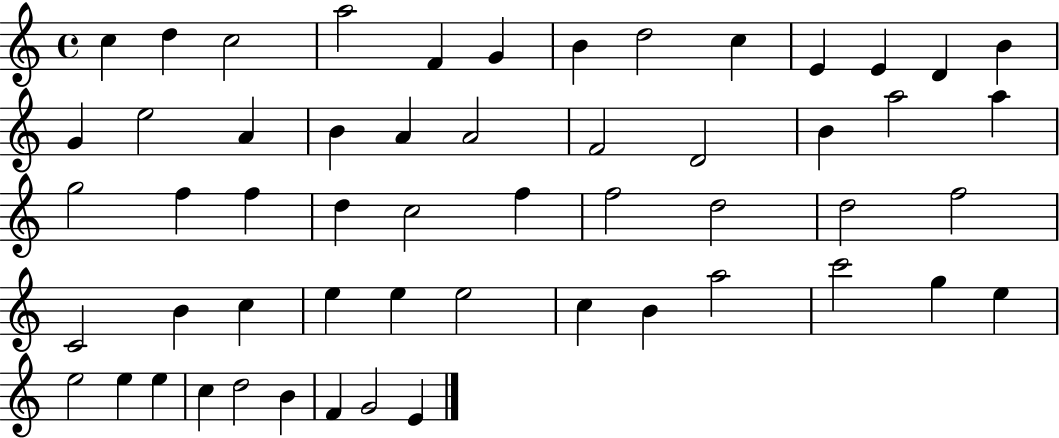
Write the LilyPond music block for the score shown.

{
  \clef treble
  \time 4/4
  \defaultTimeSignature
  \key c \major
  c''4 d''4 c''2 | a''2 f'4 g'4 | b'4 d''2 c''4 | e'4 e'4 d'4 b'4 | \break g'4 e''2 a'4 | b'4 a'4 a'2 | f'2 d'2 | b'4 a''2 a''4 | \break g''2 f''4 f''4 | d''4 c''2 f''4 | f''2 d''2 | d''2 f''2 | \break c'2 b'4 c''4 | e''4 e''4 e''2 | c''4 b'4 a''2 | c'''2 g''4 e''4 | \break e''2 e''4 e''4 | c''4 d''2 b'4 | f'4 g'2 e'4 | \bar "|."
}